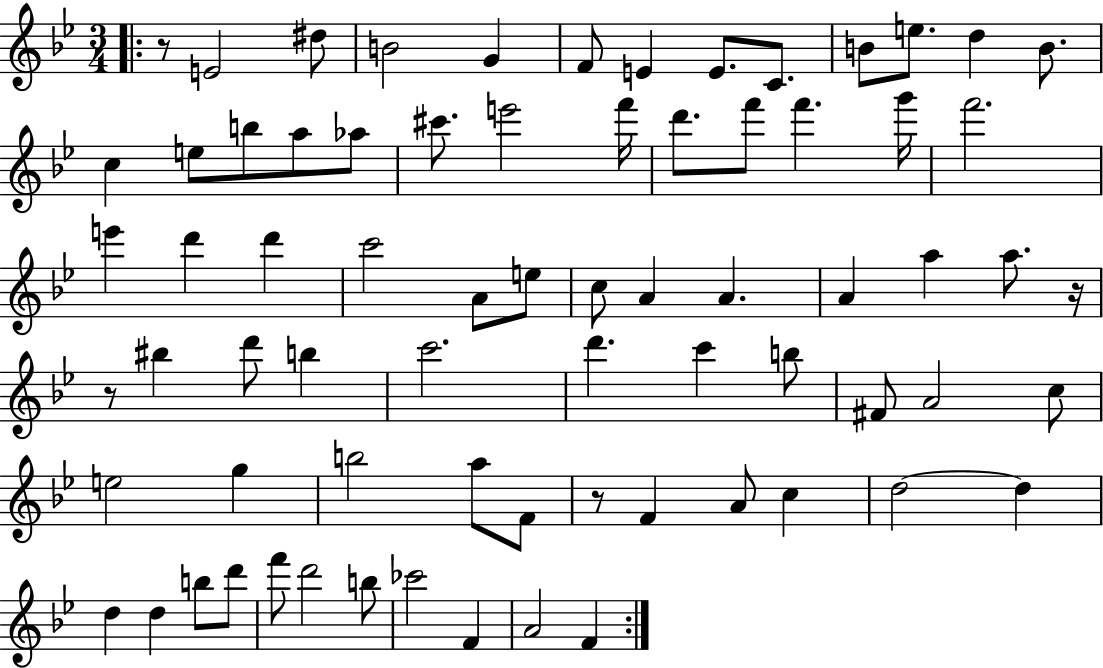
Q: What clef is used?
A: treble